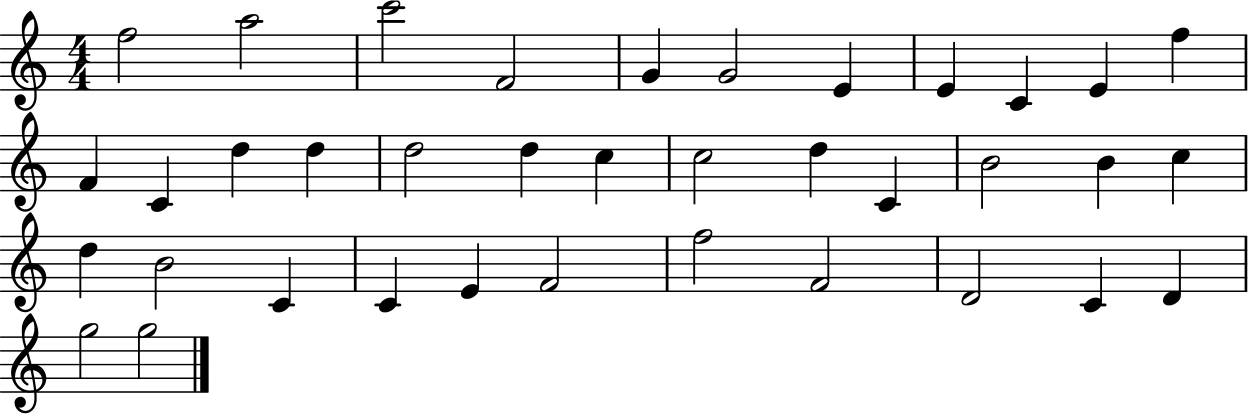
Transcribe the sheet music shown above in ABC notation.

X:1
T:
M:4/4
L:1/8
K:C
f4 a4 | c'4 F4 | G2 G4 E2 | E2 C2 E2 f2 |
F2 C2 d2 d2 | d4 d2 c2 | c4 d2 C2 | B4 B2 c2 |
d2 B4 C2 | C2 E2 F4 | f4 F4 | D4 C2 D2 |
g4 g4 |]